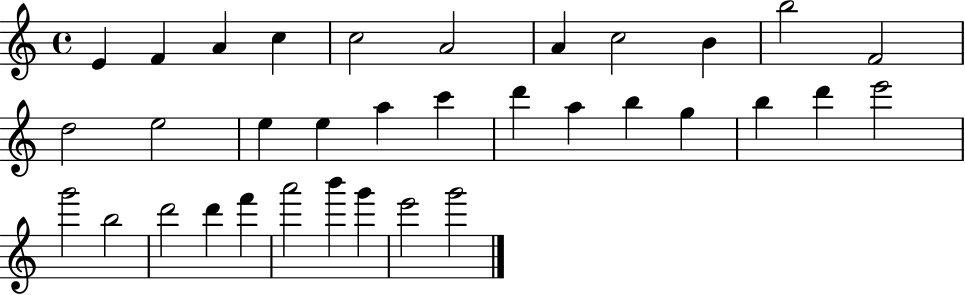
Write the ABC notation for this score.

X:1
T:
M:C
L:1/8
K:C
E2 F2 A2 c2 | c4 A4 | A2 c4 B2 | b4 F4 |
d4 e4 | e2 e2 a2 c'2 | d'2 a2 b2 g2 | b2 d'2 e'4 |
g'4 b4 | d'4 d'2 f'2 | a'4 b'2 g'2 | e'4 g'4 |]